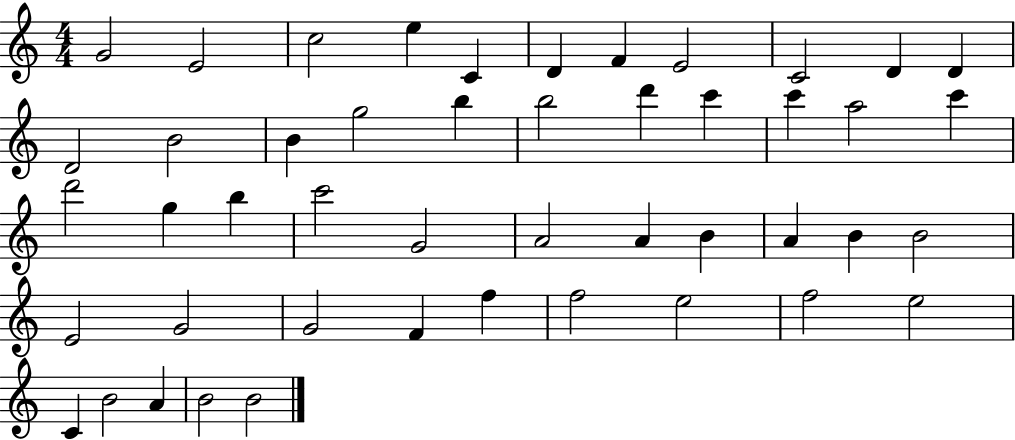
{
  \clef treble
  \numericTimeSignature
  \time 4/4
  \key c \major
  g'2 e'2 | c''2 e''4 c'4 | d'4 f'4 e'2 | c'2 d'4 d'4 | \break d'2 b'2 | b'4 g''2 b''4 | b''2 d'''4 c'''4 | c'''4 a''2 c'''4 | \break d'''2 g''4 b''4 | c'''2 g'2 | a'2 a'4 b'4 | a'4 b'4 b'2 | \break e'2 g'2 | g'2 f'4 f''4 | f''2 e''2 | f''2 e''2 | \break c'4 b'2 a'4 | b'2 b'2 | \bar "|."
}